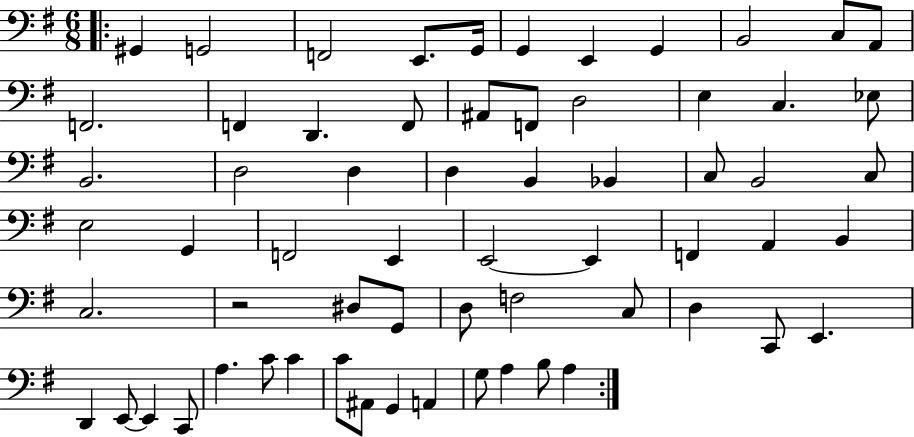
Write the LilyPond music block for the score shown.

{
  \clef bass
  \numericTimeSignature
  \time 6/8
  \key g \major
  \repeat volta 2 { \bar ".|:" gis,4 g,2 | f,2 e,8. g,16 | g,4 e,4 g,4 | b,2 c8 a,8 | \break f,2. | f,4 d,4. f,8 | ais,8 f,8 d2 | e4 c4. ees8 | \break b,2. | d2 d4 | d4 b,4 bes,4 | c8 b,2 c8 | \break e2 g,4 | f,2 e,4 | e,2~ e,4 | f,4 a,4 b,4 | \break c2. | r2 dis8 g,8 | d8 f2 c8 | d4 c,8 e,4. | \break d,4 e,8~ e,4 c,8 | a4. c'8 c'4 | c'8 ais,8 g,4 a,4 | g8 a4 b8 a4 | \break }
}